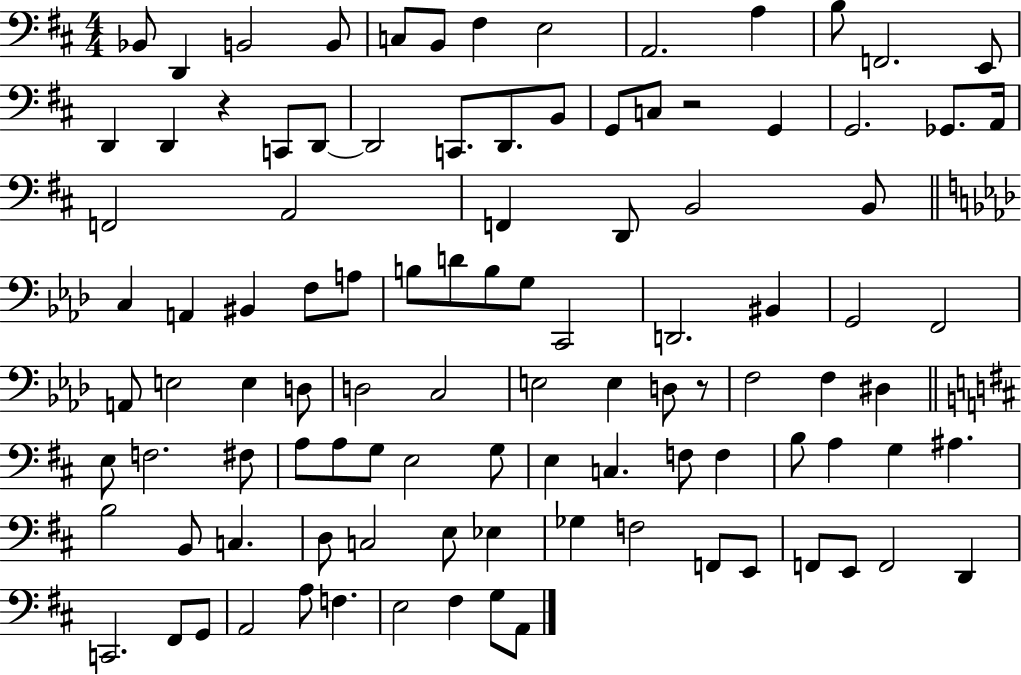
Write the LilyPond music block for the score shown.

{
  \clef bass
  \numericTimeSignature
  \time 4/4
  \key d \major
  bes,8 d,4 b,2 b,8 | c8 b,8 fis4 e2 | a,2. a4 | b8 f,2. e,8 | \break d,4 d,4 r4 c,8 d,8~ | d,2 c,8. d,8. b,8 | g,8 c8 r2 g,4 | g,2. ges,8. a,16 | \break f,2 a,2 | f,4 d,8 b,2 b,8 | \bar "||" \break \key aes \major c4 a,4 bis,4 f8 a8 | b8 d'8 b8 g8 c,2 | d,2. bis,4 | g,2 f,2 | \break a,8 e2 e4 d8 | d2 c2 | e2 e4 d8 r8 | f2 f4 dis4 | \break \bar "||" \break \key d \major e8 f2. fis8 | a8 a8 g8 e2 g8 | e4 c4. f8 f4 | b8 a4 g4 ais4. | \break b2 b,8 c4. | d8 c2 e8 ees4 | ges4 f2 f,8 e,8 | f,8 e,8 f,2 d,4 | \break c,2. fis,8 g,8 | a,2 a8 f4. | e2 fis4 g8 a,8 | \bar "|."
}